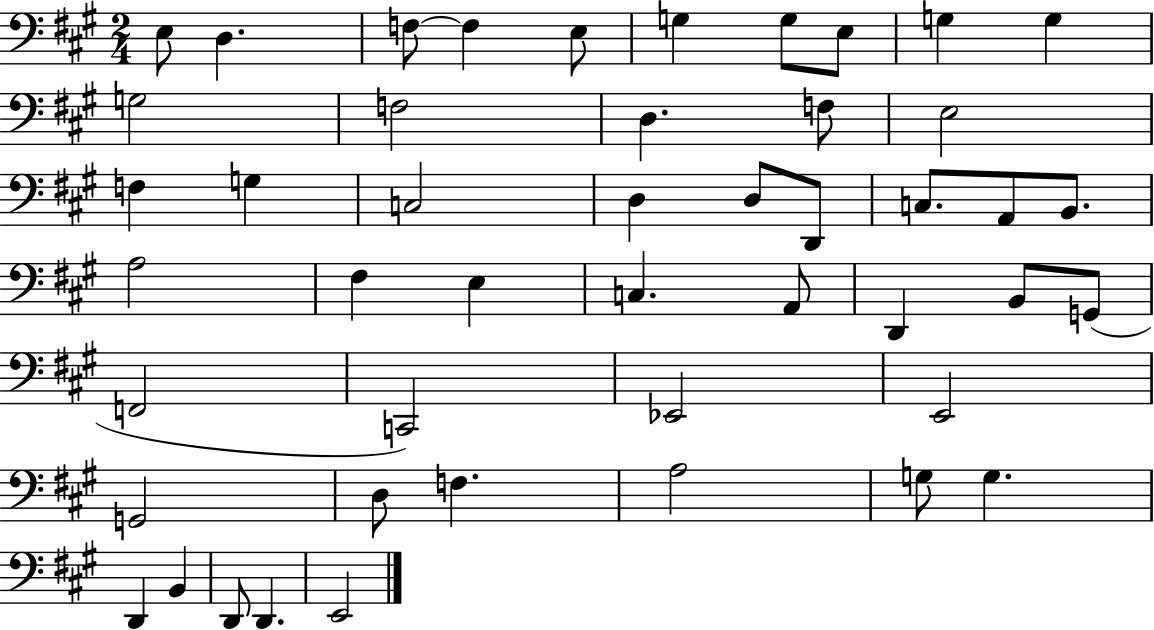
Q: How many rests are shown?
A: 0